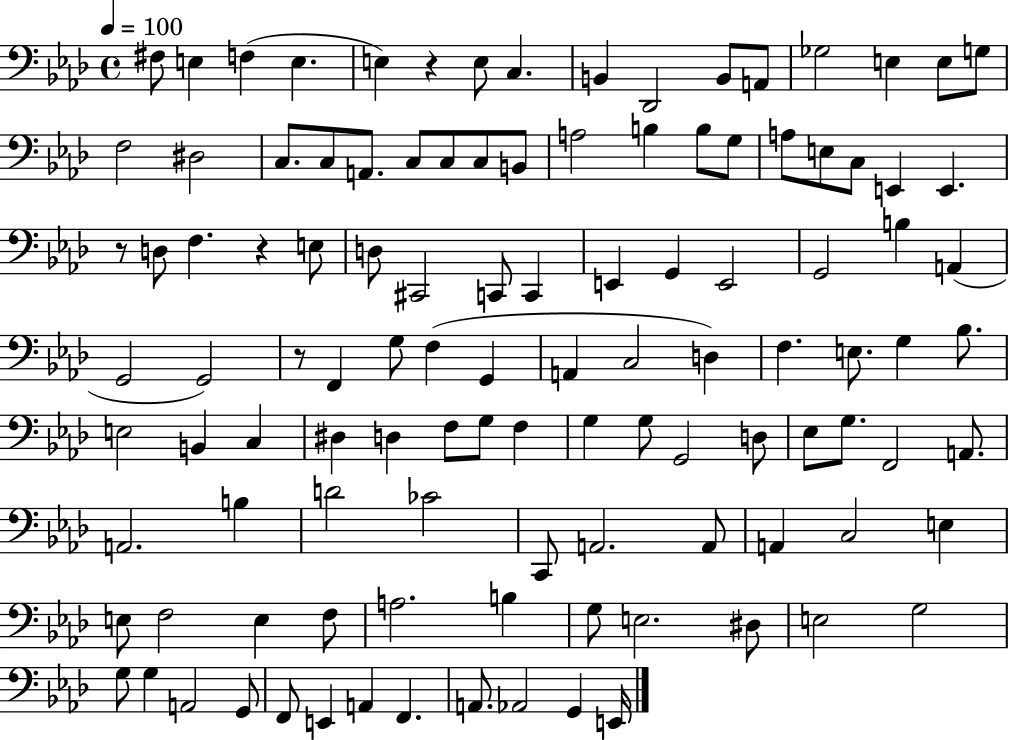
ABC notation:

X:1
T:
M:C
L:1/8
Q:1/4=100
K:Ab clef=bass
^F, =E,2 (=F,2 =E,3 | =E,2) z2 =E, C,3 | =B,,2 D,,4 =B,, =A,, | _G,4 =E,2 =E, =G, |
F,4 ^D,4 | C,3/2 C, =A,,3/2 C, C, C, =B,, | =A,4 =B,2 =B, G, | =A, =E, C, =E,,2 =E,,3 |
z =D, F,3 z2 =E, | =D, ^C,,4 =C,, =C,,2 | =E,,2 G,,2 =E,,4 | G,,4 =B,2 (=A,,2 |
G,,4 G,,4) | z F,,2 G, (F,2 G,,2 | =A,,2 C,4 =D,2) | F,3 =E,3/2 G,2 B,3/2 |
=E,4 =B,,2 C,2 | ^D,2 =D,2 F, G, F,2 | G,2 G, G,,4 =D, | E, G,3/2 F,,4 =A,,3/2 |
=A,,6 =B,2 | =D4 _C4 | C,, =A,,6 =A,, | =A,,2 C,4 =E,2 |
=E, F,4 =E,2 F, | =A,6 =B,2 | G, =E,6 ^D, | =E,4 G,4 |
G, G,2 =A,,4 G,, | F,, =E,,2 =A,,2 F,,3 | =A,,3/2 _A,,4 G,,2 =E,,/2 |]